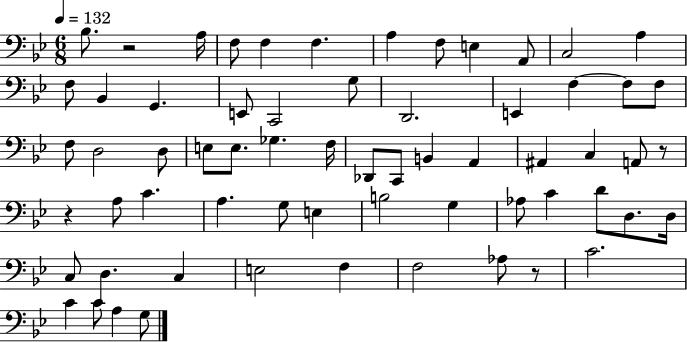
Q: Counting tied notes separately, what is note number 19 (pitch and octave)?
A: E2